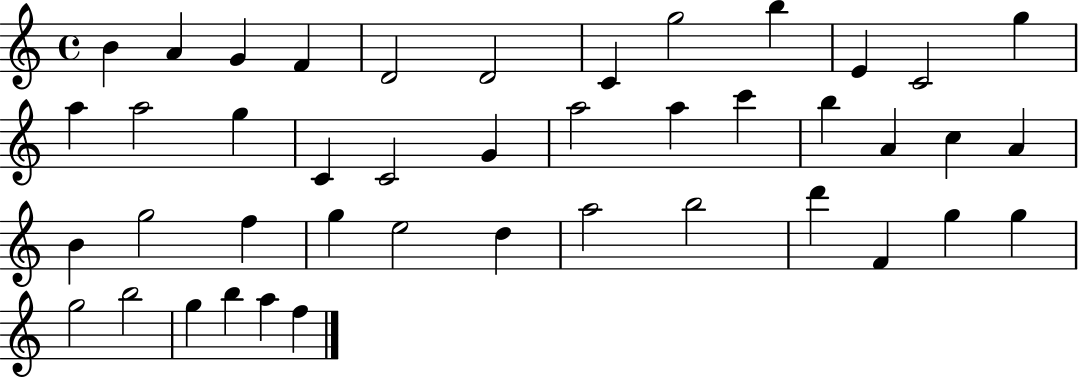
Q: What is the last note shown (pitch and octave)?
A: F5